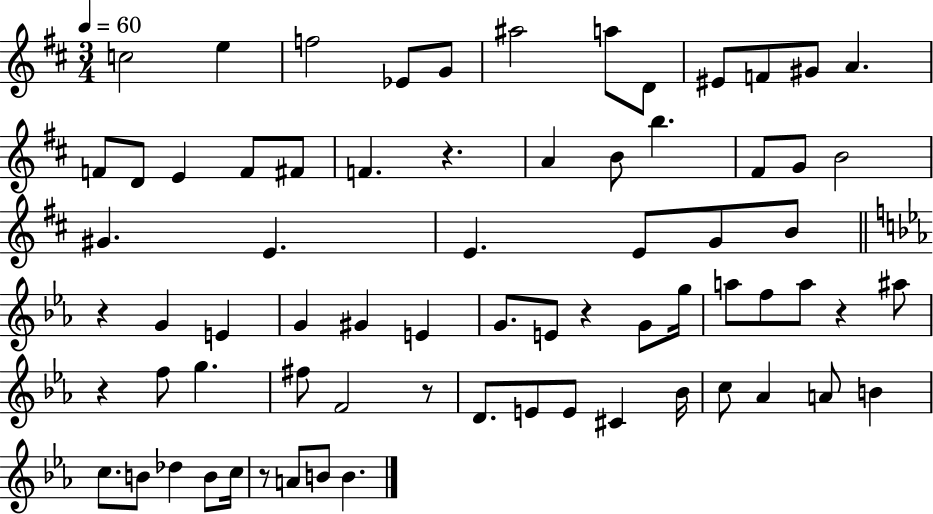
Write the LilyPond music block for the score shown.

{
  \clef treble
  \numericTimeSignature
  \time 3/4
  \key d \major
  \tempo 4 = 60
  c''2 e''4 | f''2 ees'8 g'8 | ais''2 a''8 d'8 | eis'8 f'8 gis'8 a'4. | \break f'8 d'8 e'4 f'8 fis'8 | f'4. r4. | a'4 b'8 b''4. | fis'8 g'8 b'2 | \break gis'4. e'4. | e'4. e'8 g'8 b'8 | \bar "||" \break \key ees \major r4 g'4 e'4 | g'4 gis'4 e'4 | g'8. e'8 r4 g'8 g''16 | a''8 f''8 a''8 r4 ais''8 | \break r4 f''8 g''4. | fis''8 f'2 r8 | d'8. e'8 e'8 cis'4 bes'16 | c''8 aes'4 a'8 b'4 | \break c''8. b'8 des''4 b'8 c''16 | r8 a'8 b'8 b'4. | \bar "|."
}